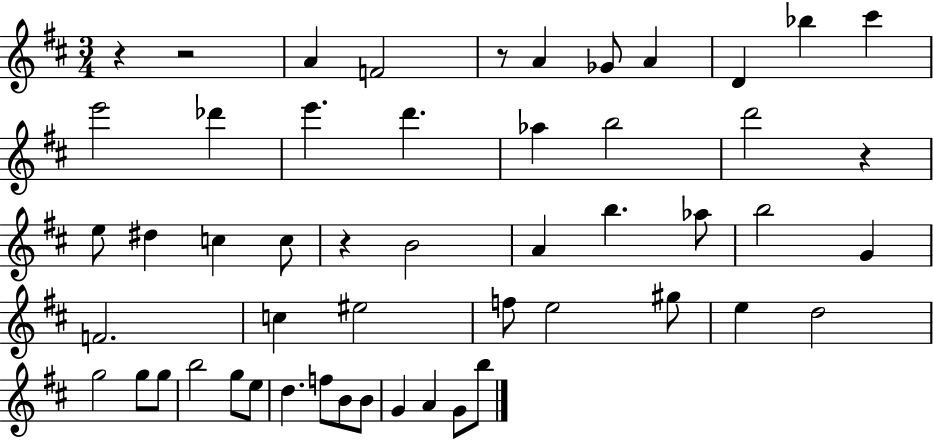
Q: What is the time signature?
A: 3/4